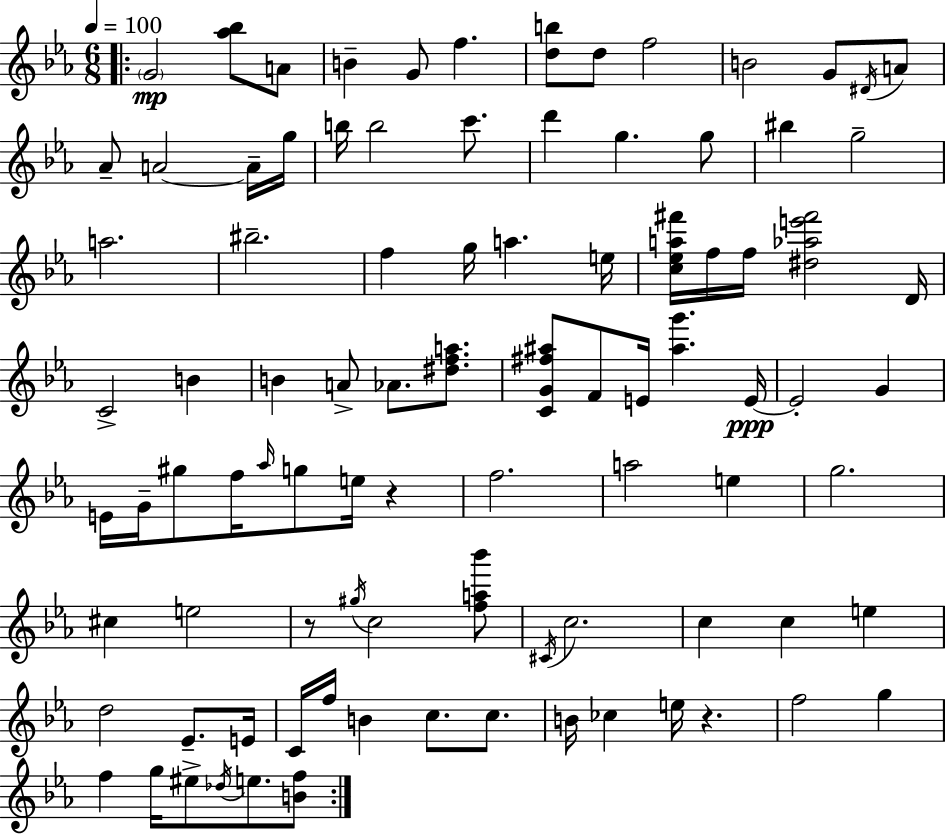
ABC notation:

X:1
T:
M:6/8
L:1/8
Q:1/4=100
K:Eb
|: !mp!G4 [ab] =A | !tenuto!=B2 G f3 | [d=b] d f4 | =B4 G {/^D/2} =A |
!tenuto!A =A4- !tenuto!=A/2 g/2 | =b/2 =b4 c'3/2 | d'2 g3 g | ^b2 !tenuto!g4 |
=a6 | !tenuto!^b6 | f2 g/2 =a3 =e/2 | [ce=a^f']/2 =f/2 =f/2 [^d_a=e'^f']4 =D/2 |
!accent!C4 =B2 | =B2 !accent!=A _A3/2 [^df=a]3/2 | [CG^f^a] =F =E/2 [^ag']3 !ppp!=E/2- | .=E4 G2 |
=E/2 !tenuto!G/2 ^g f/2 {a/2} =g =e/2 z2 | f6 | =a4 =e2 | g6 |
^c2 =e4 | z {/^g/2} c4 [f=ab'] | {/^C/2} =c6 | c2 c2 =e2 |
d4 !tenuto!E3/2 =E/2 | C/2 f/2 =B2 c3/2 c3/2 | =B/2 _c2 =e/2 z3 | f4 g2 |
f2 g/2 !accent!^e {/_d/2} =e3/2 [=Bf] :|